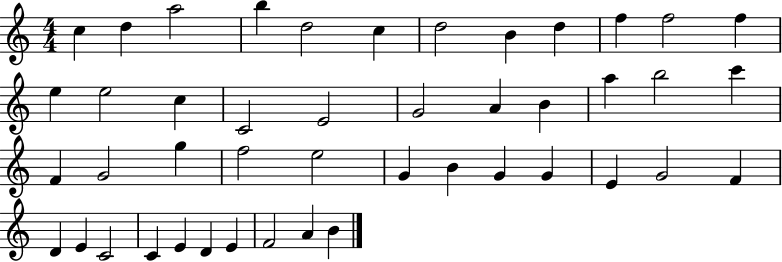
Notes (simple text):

C5/q D5/q A5/h B5/q D5/h C5/q D5/h B4/q D5/q F5/q F5/h F5/q E5/q E5/h C5/q C4/h E4/h G4/h A4/q B4/q A5/q B5/h C6/q F4/q G4/h G5/q F5/h E5/h G4/q B4/q G4/q G4/q E4/q G4/h F4/q D4/q E4/q C4/h C4/q E4/q D4/q E4/q F4/h A4/q B4/q